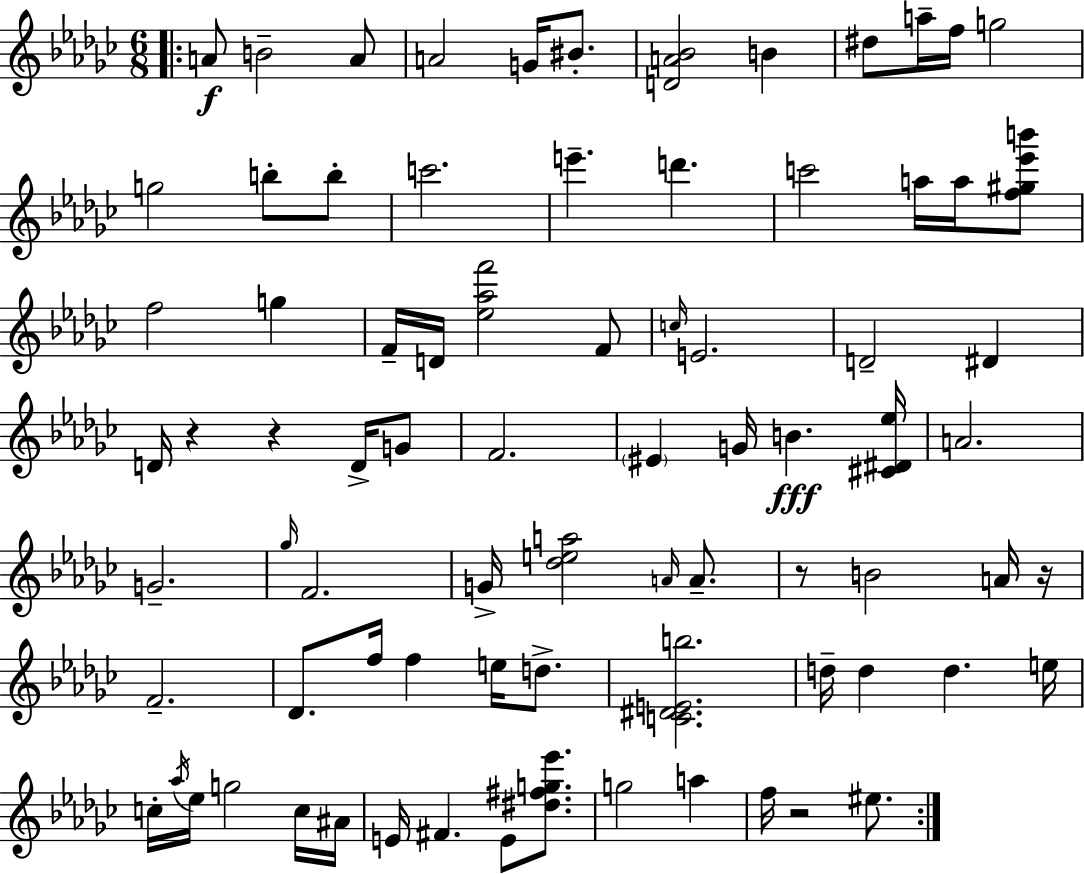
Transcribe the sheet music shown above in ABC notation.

X:1
T:
M:6/8
L:1/8
K:Ebm
|: !f!=A !tenuto!=B4 =A | =A4 =G/2 .^B3/2 | [=D=AB]4 =B2 | ^d !tenuto!=a/2 f/2 =g4 |
=g4 .=b .=b | =c'6 | !tenuto!=e'3 =d'3 | =c'4 =a/2 =a/2 [f^ge'=b'] |
f4 =g2 | !tenuto!F/2 =D/2 [eaf']4 F | {=c/2} =E6 | !tenuto!=D4 ^D2 |
=D/2 z2 z2 !accent!=D/2 =G | F6 | ^E2 =G/2 !fff!=B3 [^C^D_e]/2 | =A6 |
!tenuto!=G6 | {g/2} F6 | !accent!=G/2 [d=e=a]4 {=A/2} !tenuto!=A3/2 | z =B4 =A/2 z/2 |
!tenuto!F6 | D3/2 f/2 f2 =e/2 !accent!=d3/2 | [=C^D=E=b]6 | !tenuto!=d/2 =d2 =d3 =e/2 |
.=c/2 {/a/2} e/2 =g4 =c/2 ^A/2 | =E/2 ^F3 =E [^d^f=g_e']3/2 | =g4 =a2 | f/2 z4 ^e3/2 :|